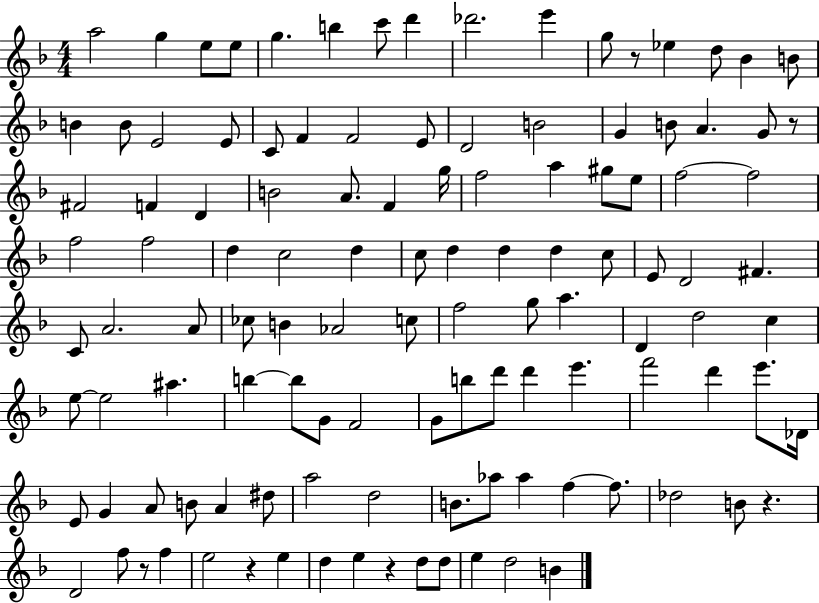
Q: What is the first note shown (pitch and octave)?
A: A5